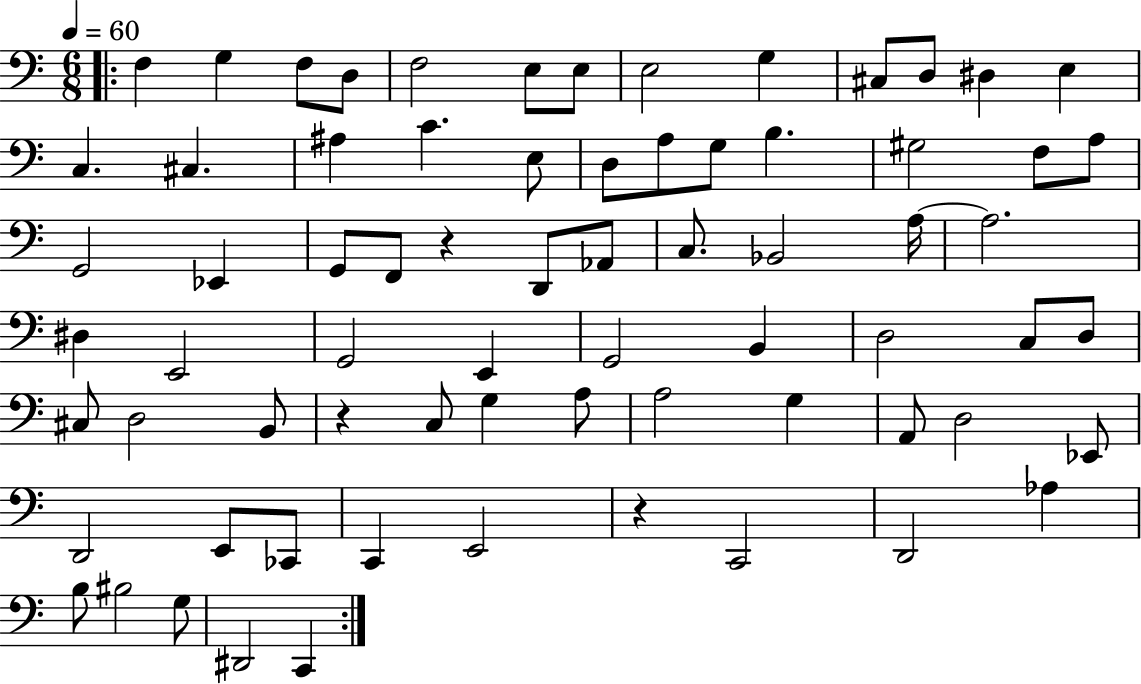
F3/q G3/q F3/e D3/e F3/h E3/e E3/e E3/h G3/q C#3/e D3/e D#3/q E3/q C3/q. C#3/q. A#3/q C4/q. E3/e D3/e A3/e G3/e B3/q. G#3/h F3/e A3/e G2/h Eb2/q G2/e F2/e R/q D2/e Ab2/e C3/e. Bb2/h A3/s A3/h. D#3/q E2/h G2/h E2/q G2/h B2/q D3/h C3/e D3/e C#3/e D3/h B2/e R/q C3/e G3/q A3/e A3/h G3/q A2/e D3/h Eb2/e D2/h E2/e Cb2/e C2/q E2/h R/q C2/h D2/h Ab3/q B3/e B#3/h G3/e D#2/h C2/q